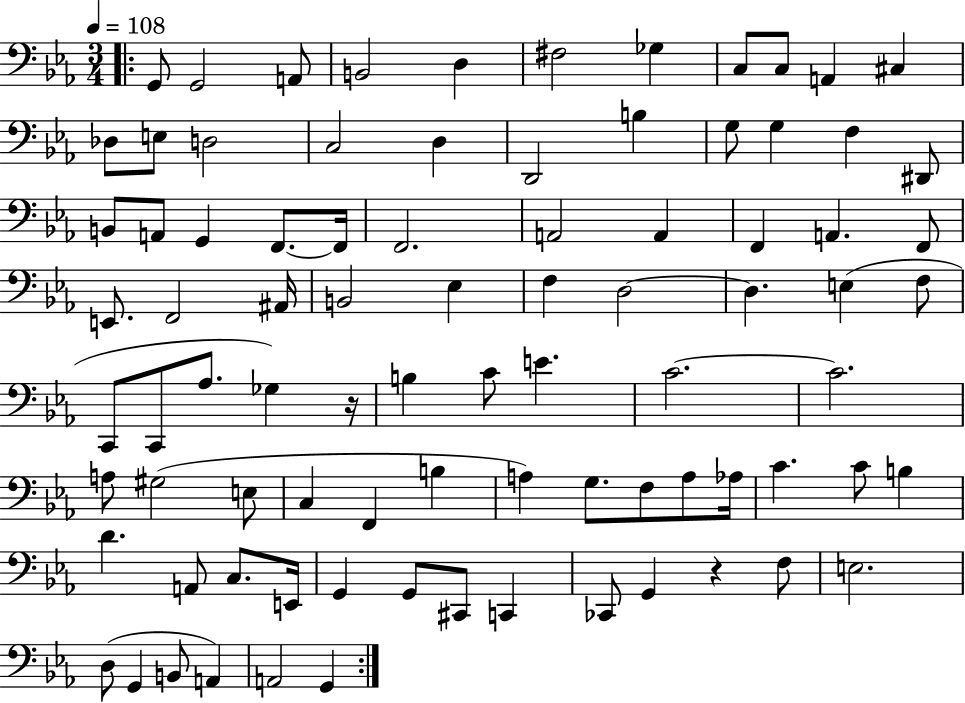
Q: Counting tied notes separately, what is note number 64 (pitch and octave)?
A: C4